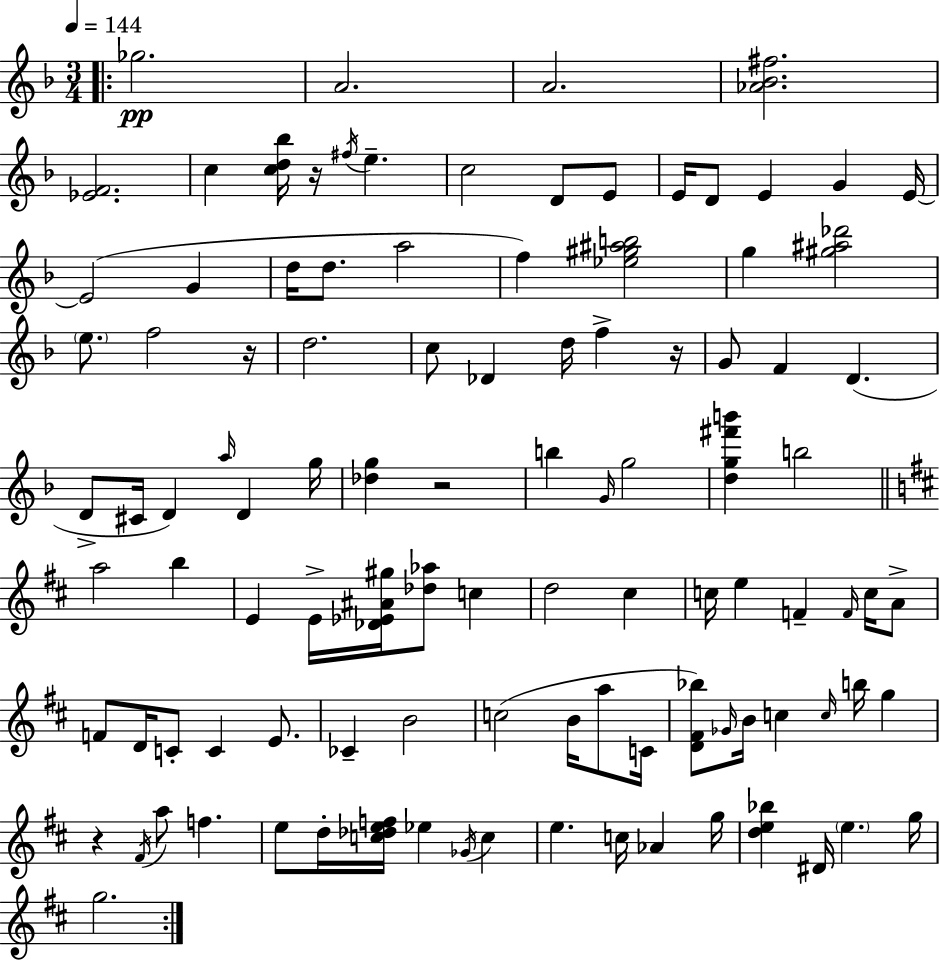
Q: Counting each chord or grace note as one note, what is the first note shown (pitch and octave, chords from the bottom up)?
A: Gb5